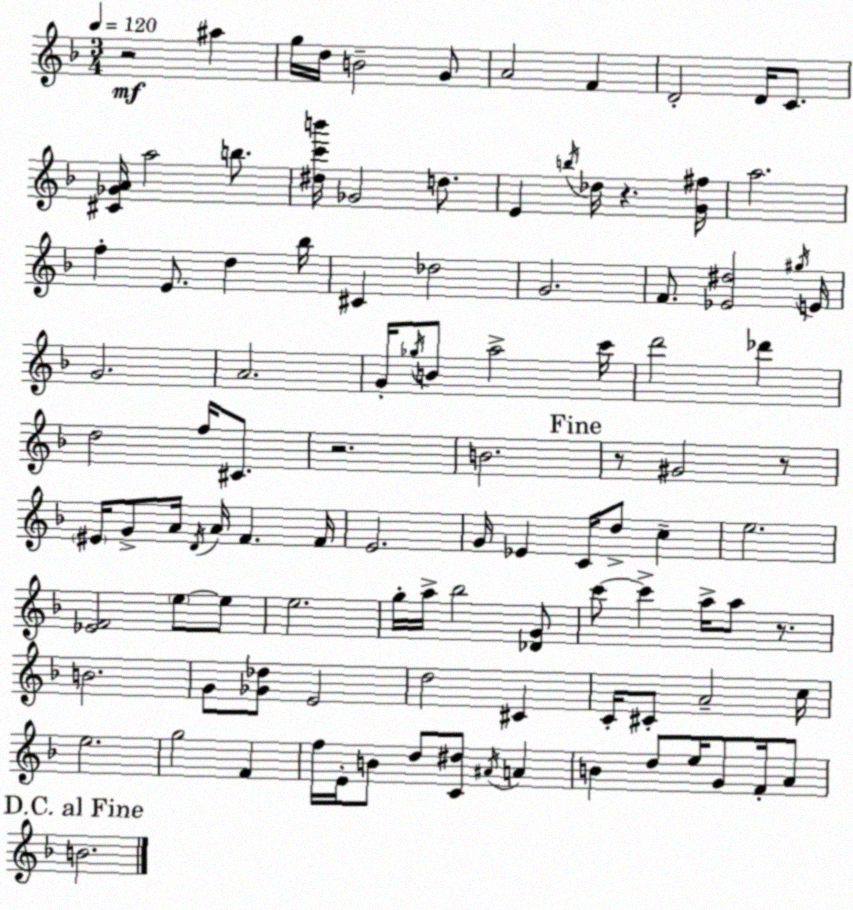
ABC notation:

X:1
T:
M:3/4
L:1/8
Q:1/4=120
K:Dm
!mf!z4 ^a2 | g/2 d/2 !tenuto!=B4 G | A4 F2 | .D4 D/2 C3/2 |
[^C_GA]/2 a4 =b3/2 | [^dc'=b']/2 _G4 =d3/2 | E2 {/=b/2} _d/2 z3 [G^f]/2 | a6 |
.f2 E3/2 d2 b/2 | ^C2 _d4 | G6 | F3/2 [_E^d]4 {/^g/2} =E/2 |
G6 | A6 | .G/2 {/_g/2} =B !accent!a4 c'/2 | d'4 _d'2 |
d4 f/2 ^C3/2 | z6 | =B6 "^Fine"| z ^G4 z |
^E/2 !accent!G A/2 {/D/2} A/2 F3 F/2 | E6 | G/2 _E2 C/2 !accent!d !tenuto!c2 | e6 |
[_EF]4 =e- =e | e6 | .g/2 !accent!a/2 b4 [_DG] | c'- !accent!c'2 !accent!a/2 a z3/2 |
=B6 | G [_G_d] E4 | d4 ^C2 | .C/2 .^C !tenuto!A4 =c/2 |
e6 | g4 F2 | f/2 .E/2 =B d [C^d] {/^A/2} =A2 | =B2 d e/2 G .F/2 A |
=B6 "^D.C. al Fine"|]